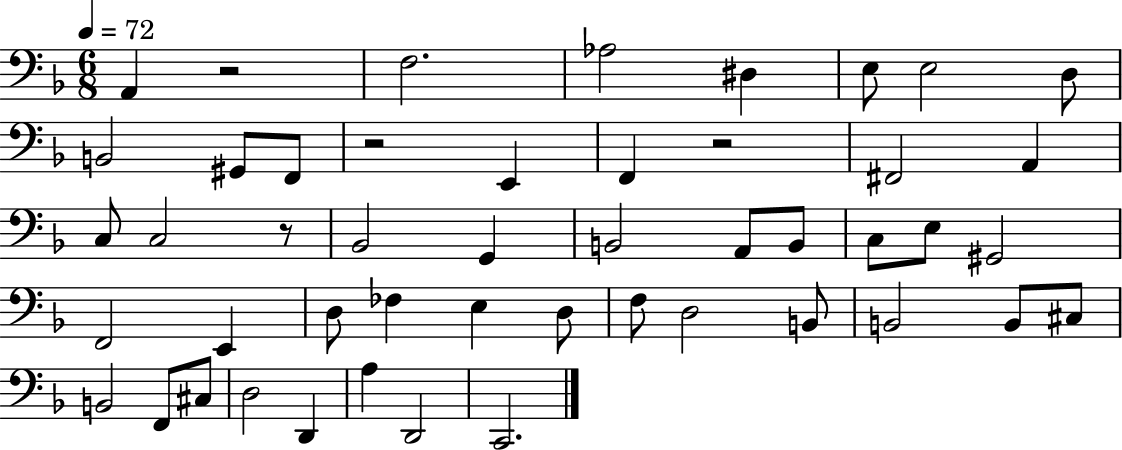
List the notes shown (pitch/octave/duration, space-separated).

A2/q R/h F3/h. Ab3/h D#3/q E3/e E3/h D3/e B2/h G#2/e F2/e R/h E2/q F2/q R/h F#2/h A2/q C3/e C3/h R/e Bb2/h G2/q B2/h A2/e B2/e C3/e E3/e G#2/h F2/h E2/q D3/e Fb3/q E3/q D3/e F3/e D3/h B2/e B2/h B2/e C#3/e B2/h F2/e C#3/e D3/h D2/q A3/q D2/h C2/h.